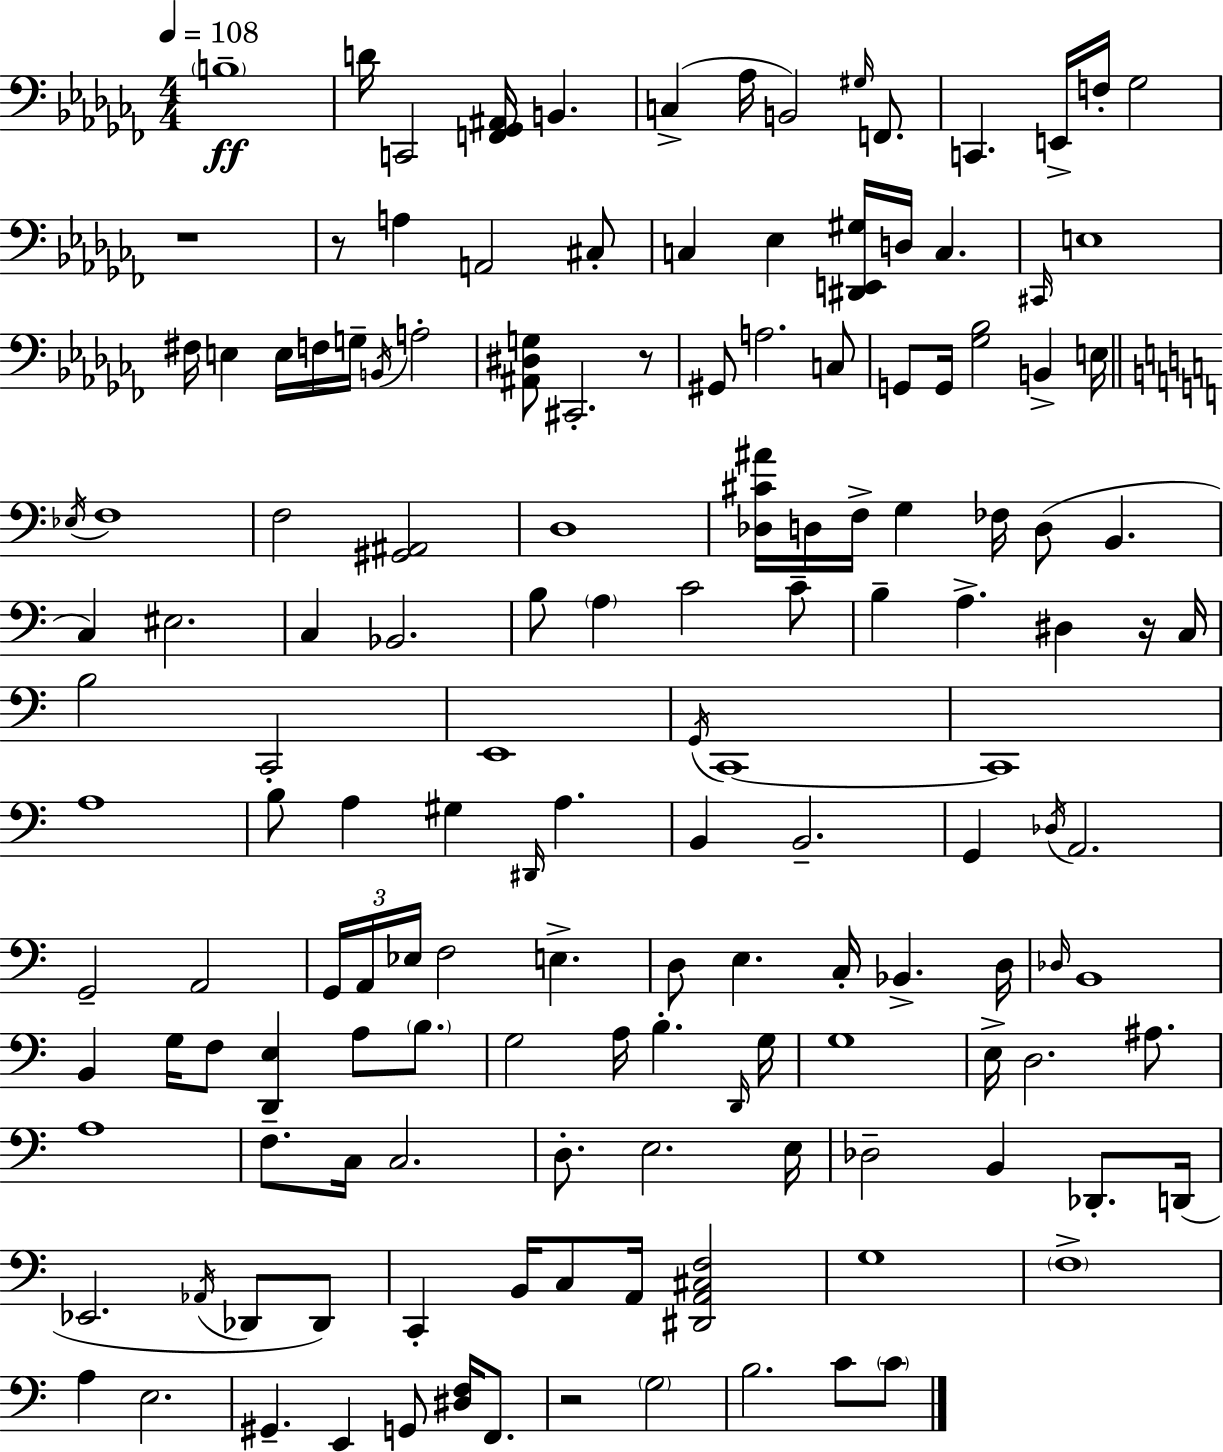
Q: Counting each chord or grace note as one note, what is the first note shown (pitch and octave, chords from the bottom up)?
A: B3